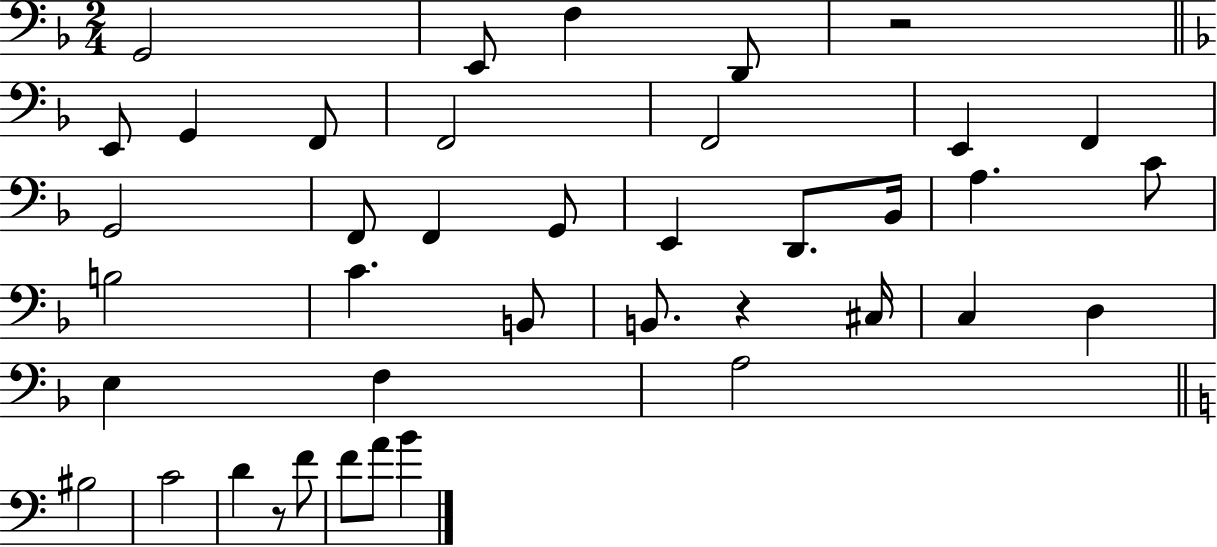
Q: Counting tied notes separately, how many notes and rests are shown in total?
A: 40